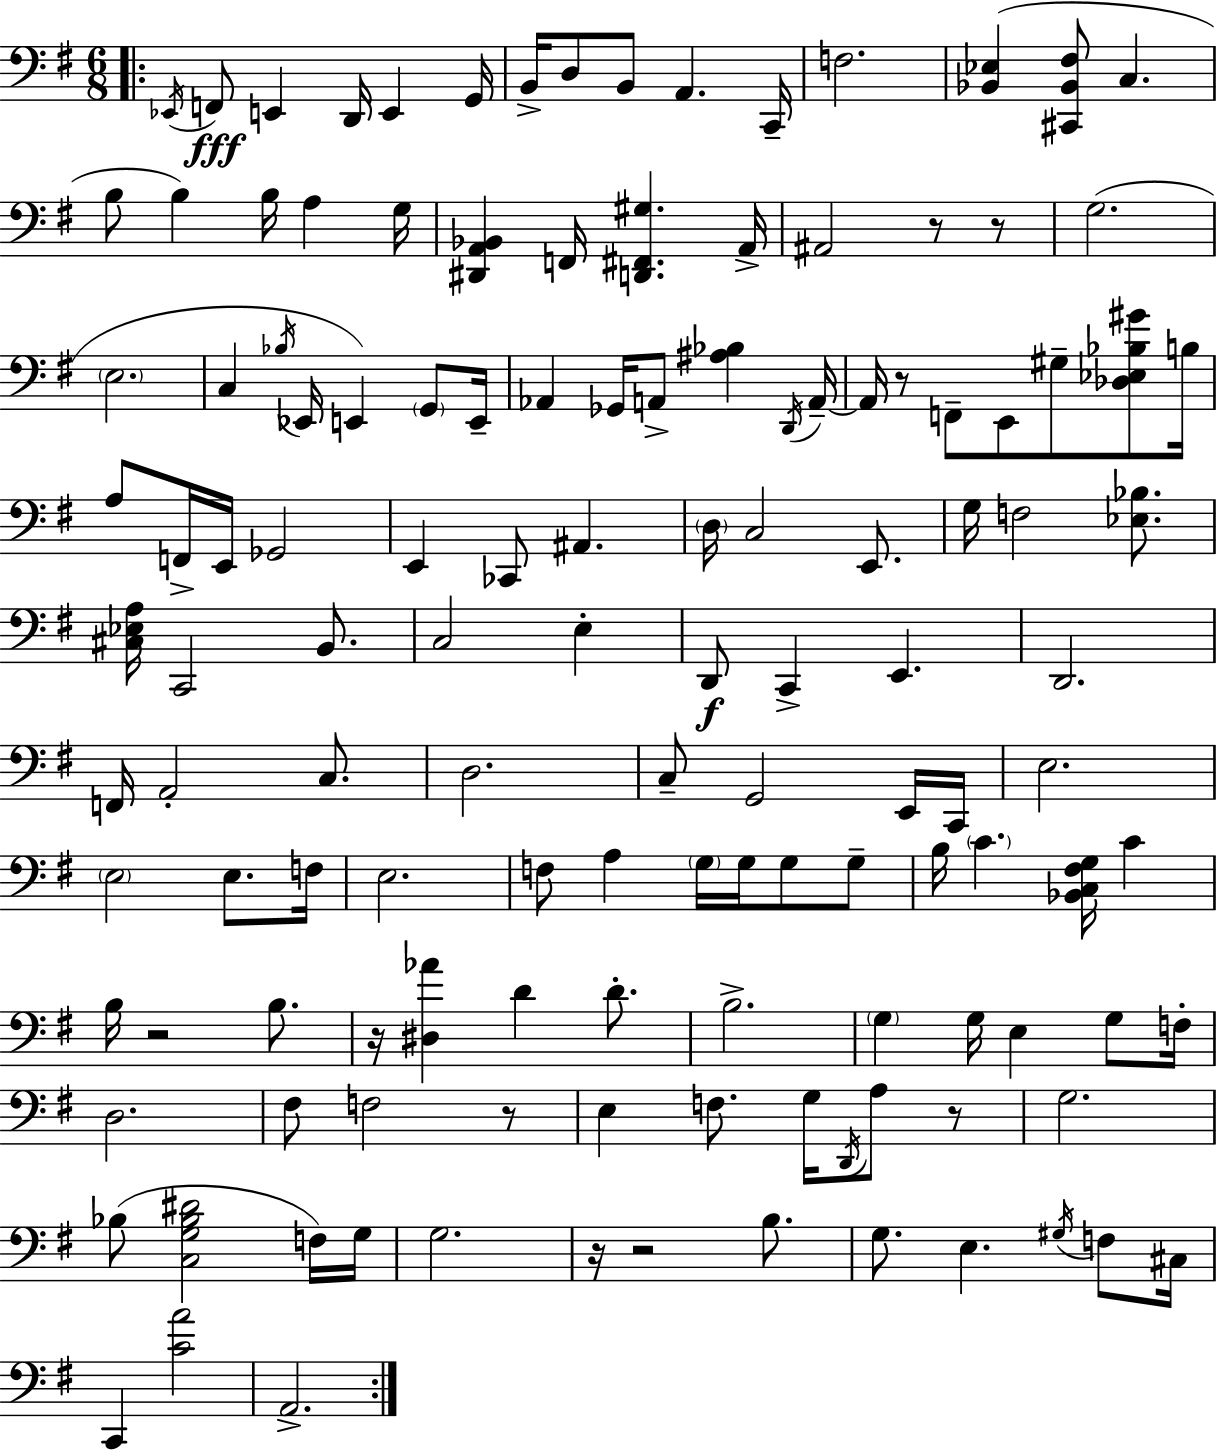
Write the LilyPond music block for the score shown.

{
  \clef bass
  \numericTimeSignature
  \time 6/8
  \key g \major
  \repeat volta 2 { \bar ".|:" \acciaccatura { ees,16 }\fff f,8 e,4 d,16 e,4 g,16 | b,16-> d8 b,8 a,4. c,16-- | f2. | <bes, ees>4( <cis, bes, fis>8 c4. | \break b8 b4) b16 a4 g16 | <dis, a, bes,>4 f,16 <d, fis, gis>4. a,16-> | ais,2 r8 r8 | g2.( | \break \parenthesize e2. | c4 \acciaccatura { bes16 } ees,16 e,4) \parenthesize g,8 e,16-- | aes,4 ges,16 a,8-> <ais bes>4 \acciaccatura { d,16 } a,16--~ | a,16 r8 f,8-- e,8 gis8-- <des ees bes gis'>8 b16 | \break a8 f,16-> e,16 ges,2 | e,4 ces,8 ais,4. | \parenthesize d16 c2 e,8. | g16 f2 <ees bes>8. | \break <cis ees a>16 c,2 b,8. | c2 e4-. | d,8\f c,4-> e,4. | d,2. | \break f,16 a,2-. c8. | d2. | c8-- g,2 e,16 c,16 | e2. | \break \parenthesize e2 e8. f16 | e2. | f8 a4 \parenthesize g16 g16 g8 g8-- | b16 \parenthesize c'4. <bes, c fis g>16 c'4 | \break b16 r2 b8. | r16 <dis aes'>4 d'4 d'8.-. | b2.-> | \parenthesize g4 g16 e4 g8 f16-. | \break d2. | fis8 f2 r8 | e4 f8. g16 \acciaccatura { d,16 } a8 r8 | g2. | \break bes8( <c g bes dis'>2 f16) g16 | g2. | r16 r2 b8. | g8. e4. \acciaccatura { gis16 } f8 cis16 | \break c,4 <c' a'>2 | a,2.-> | }
}